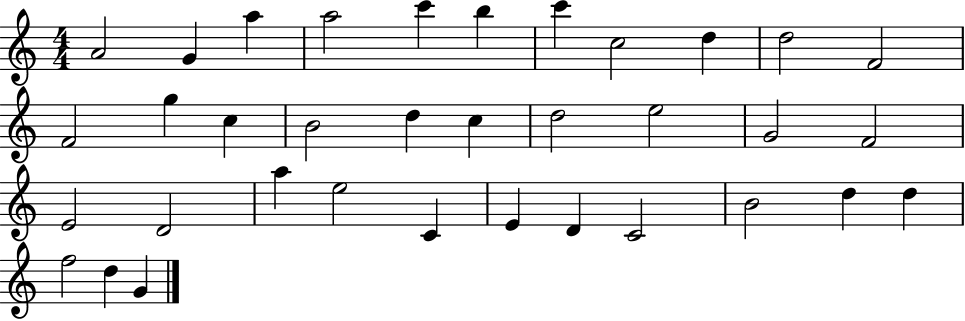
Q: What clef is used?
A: treble